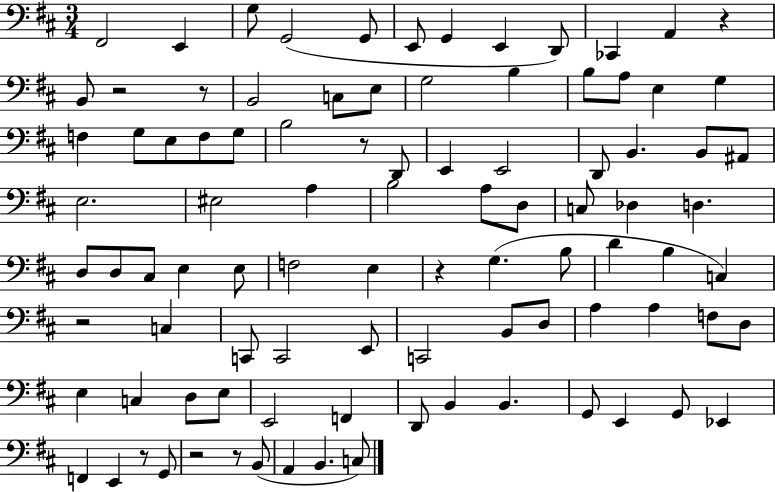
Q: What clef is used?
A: bass